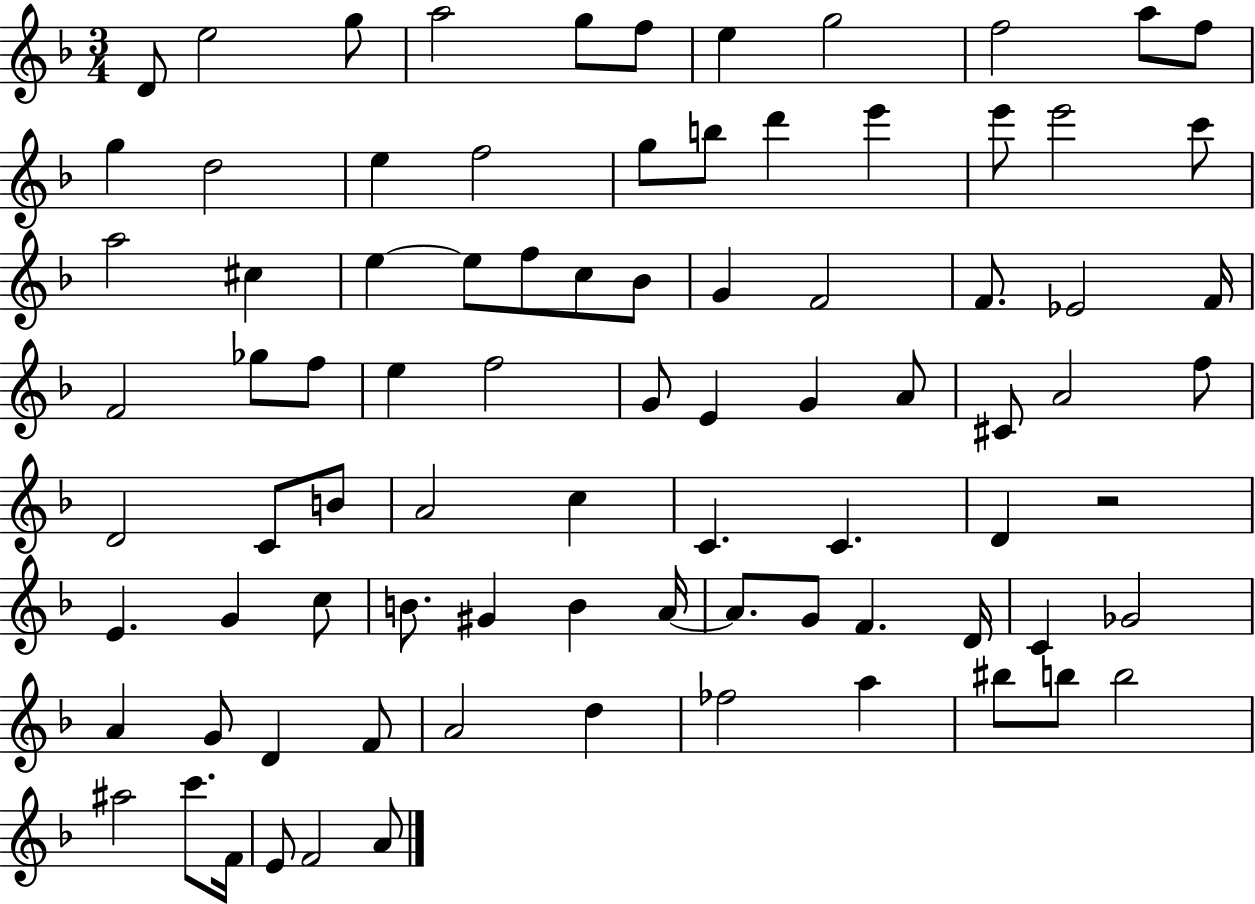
D4/e E5/h G5/e A5/h G5/e F5/e E5/q G5/h F5/h A5/e F5/e G5/q D5/h E5/q F5/h G5/e B5/e D6/q E6/q E6/e E6/h C6/e A5/h C#5/q E5/q E5/e F5/e C5/e Bb4/e G4/q F4/h F4/e. Eb4/h F4/s F4/h Gb5/e F5/e E5/q F5/h G4/e E4/q G4/q A4/e C#4/e A4/h F5/e D4/h C4/e B4/e A4/h C5/q C4/q. C4/q. D4/q R/h E4/q. G4/q C5/e B4/e. G#4/q B4/q A4/s A4/e. G4/e F4/q. D4/s C4/q Gb4/h A4/q G4/e D4/q F4/e A4/h D5/q Fb5/h A5/q B#5/e B5/e B5/h A#5/h C6/e. F4/s E4/e F4/h A4/e